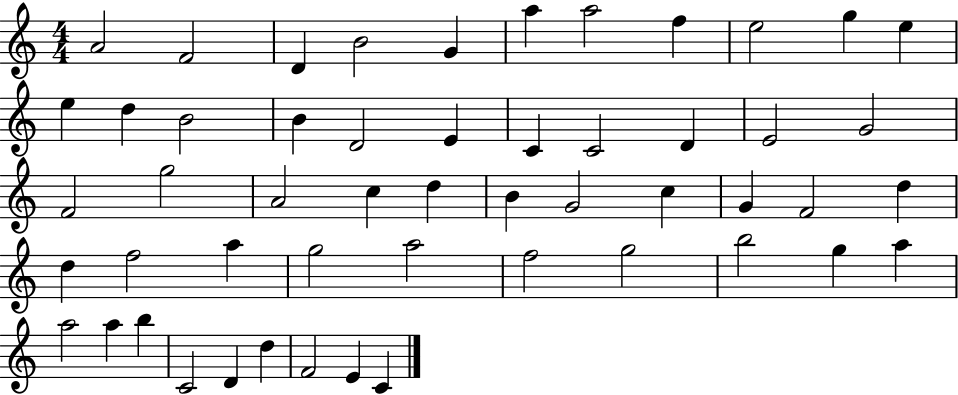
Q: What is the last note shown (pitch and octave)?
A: C4